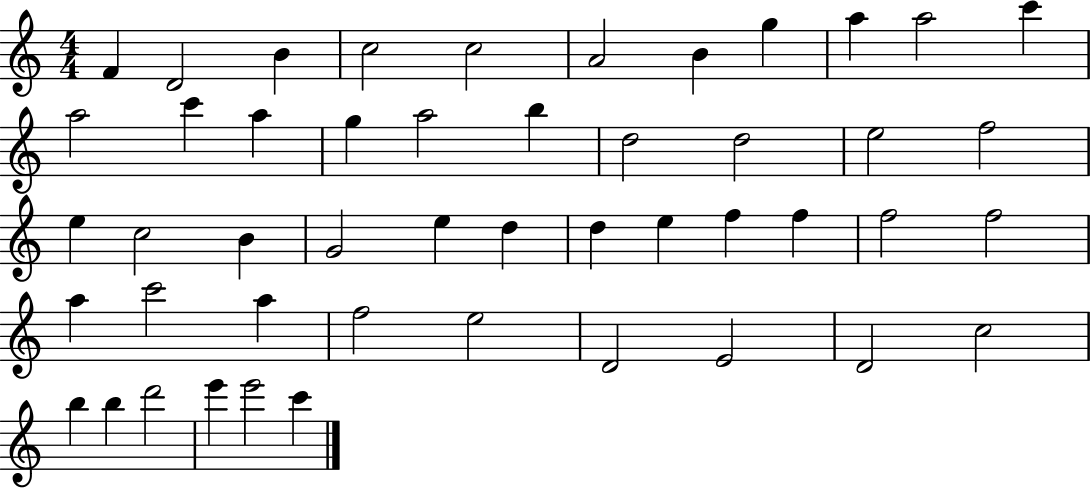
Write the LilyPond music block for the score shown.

{
  \clef treble
  \numericTimeSignature
  \time 4/4
  \key c \major
  f'4 d'2 b'4 | c''2 c''2 | a'2 b'4 g''4 | a''4 a''2 c'''4 | \break a''2 c'''4 a''4 | g''4 a''2 b''4 | d''2 d''2 | e''2 f''2 | \break e''4 c''2 b'4 | g'2 e''4 d''4 | d''4 e''4 f''4 f''4 | f''2 f''2 | \break a''4 c'''2 a''4 | f''2 e''2 | d'2 e'2 | d'2 c''2 | \break b''4 b''4 d'''2 | e'''4 e'''2 c'''4 | \bar "|."
}